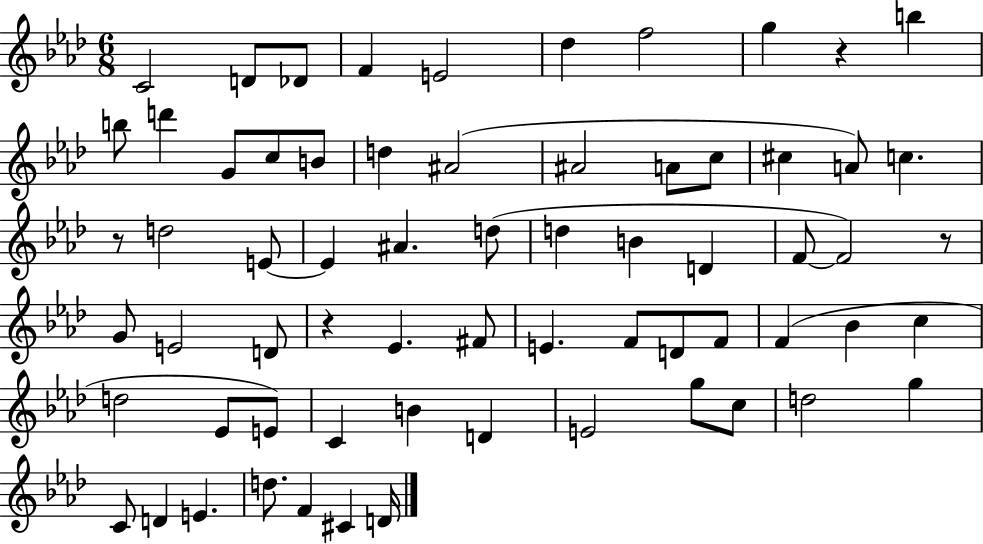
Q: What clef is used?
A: treble